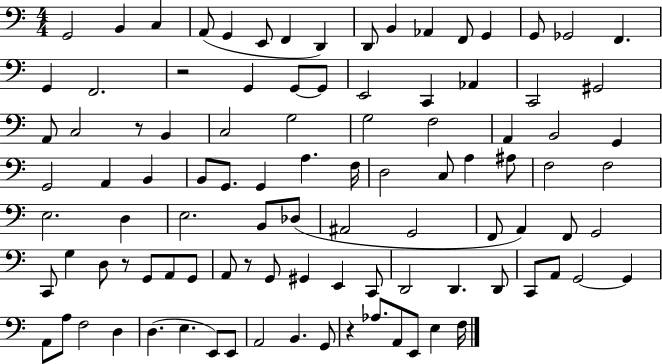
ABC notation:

X:1
T:
M:4/4
L:1/8
K:C clef=bass
G,,4 B,,2 C,2 | (A,, G,,2 E,, F,,2 D,,2) | D,, B,,2 _A,,2 F,, G,,2 | G,, _G,,4 F,,3 |
G,,2 F,,6 | z4 G,,2 G,,- G,, | E,,4 C,,2 _A,,2 | C,,4 ^G,,4 |
A,, C,4 z B,,2 | C,4 G,4 | G,4 F,4 | A,,2 B,,4 G,,2 |
G,,4 A,,2 B,,2 | B,, G,,3/2 G,,2 A,3 F,/2 | D,4 C, A,2 ^A, | F,4 F,4 |
E,6 D,2 | E,6 B,, (_D, | ^A,,4 G,,4 | F,, A,,2) F,, G,,4 |
C,, G,2 D, z G,, A,, G,, | A,, z G,, ^G,,2 E,,2 C,, | D,,4 D,,3 D,, | C,, A,, G,,4- G,,2 |
A,, A, F,4 D,2 | (D,3 E,3 E,,) E,, | A,,4 B,,3 G,, | z2 _A,3/2 =A,, E,, E,2 F,/2 |]